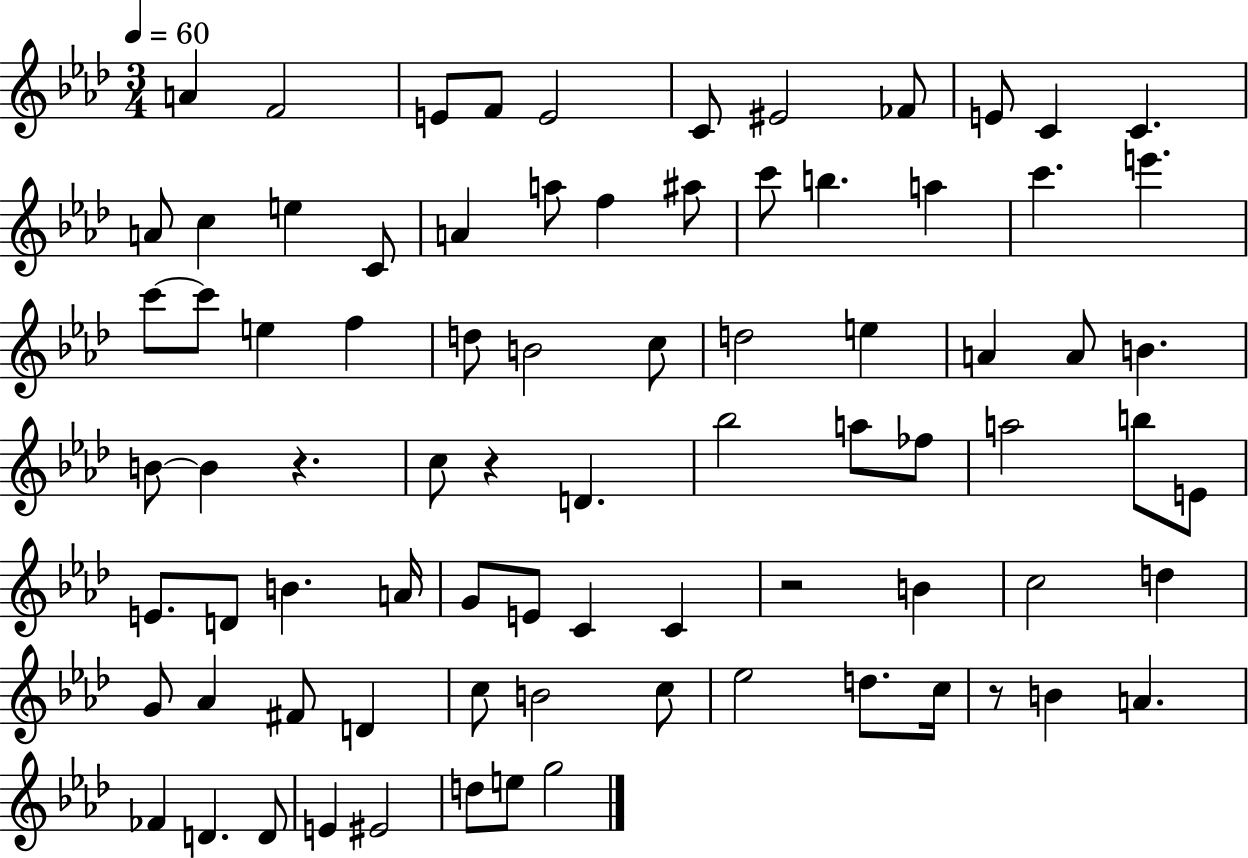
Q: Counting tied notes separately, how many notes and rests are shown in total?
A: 81